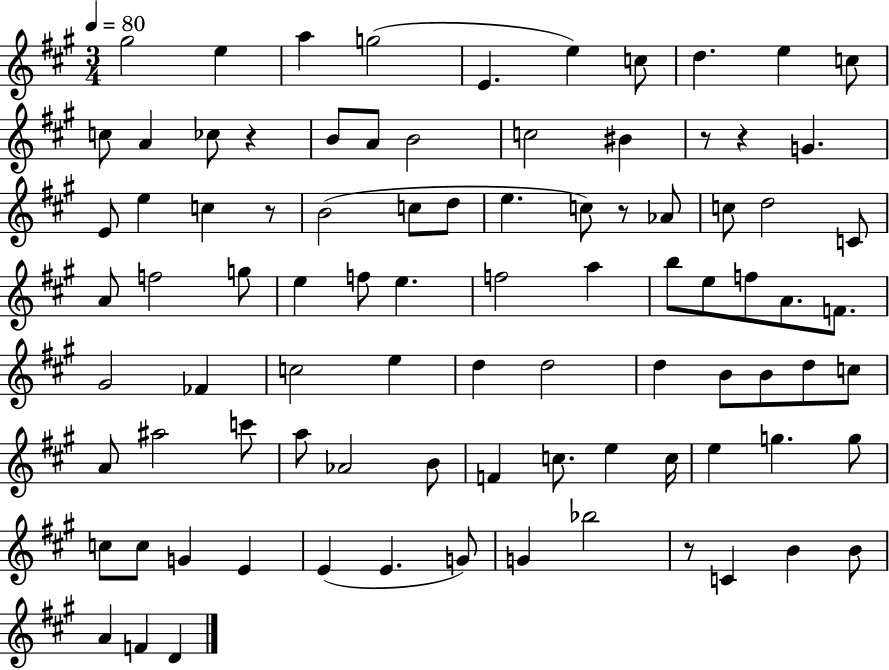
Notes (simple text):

G#5/h E5/q A5/q G5/h E4/q. E5/q C5/e D5/q. E5/q C5/e C5/e A4/q Cb5/e R/q B4/e A4/e B4/h C5/h B#4/q R/e R/q G4/q. E4/e E5/q C5/q R/e B4/h C5/e D5/e E5/q. C5/e R/e Ab4/e C5/e D5/h C4/e A4/e F5/h G5/e E5/q F5/e E5/q. F5/h A5/q B5/e E5/e F5/e A4/e. F4/e. G#4/h Fb4/q C5/h E5/q D5/q D5/h D5/q B4/e B4/e D5/e C5/e A4/e A#5/h C6/e A5/e Ab4/h B4/e F4/q C5/e. E5/q C5/s E5/q G5/q. G5/e C5/e C5/e G4/q E4/q E4/q E4/q. G4/e G4/q Bb5/h R/e C4/q B4/q B4/e A4/q F4/q D4/q